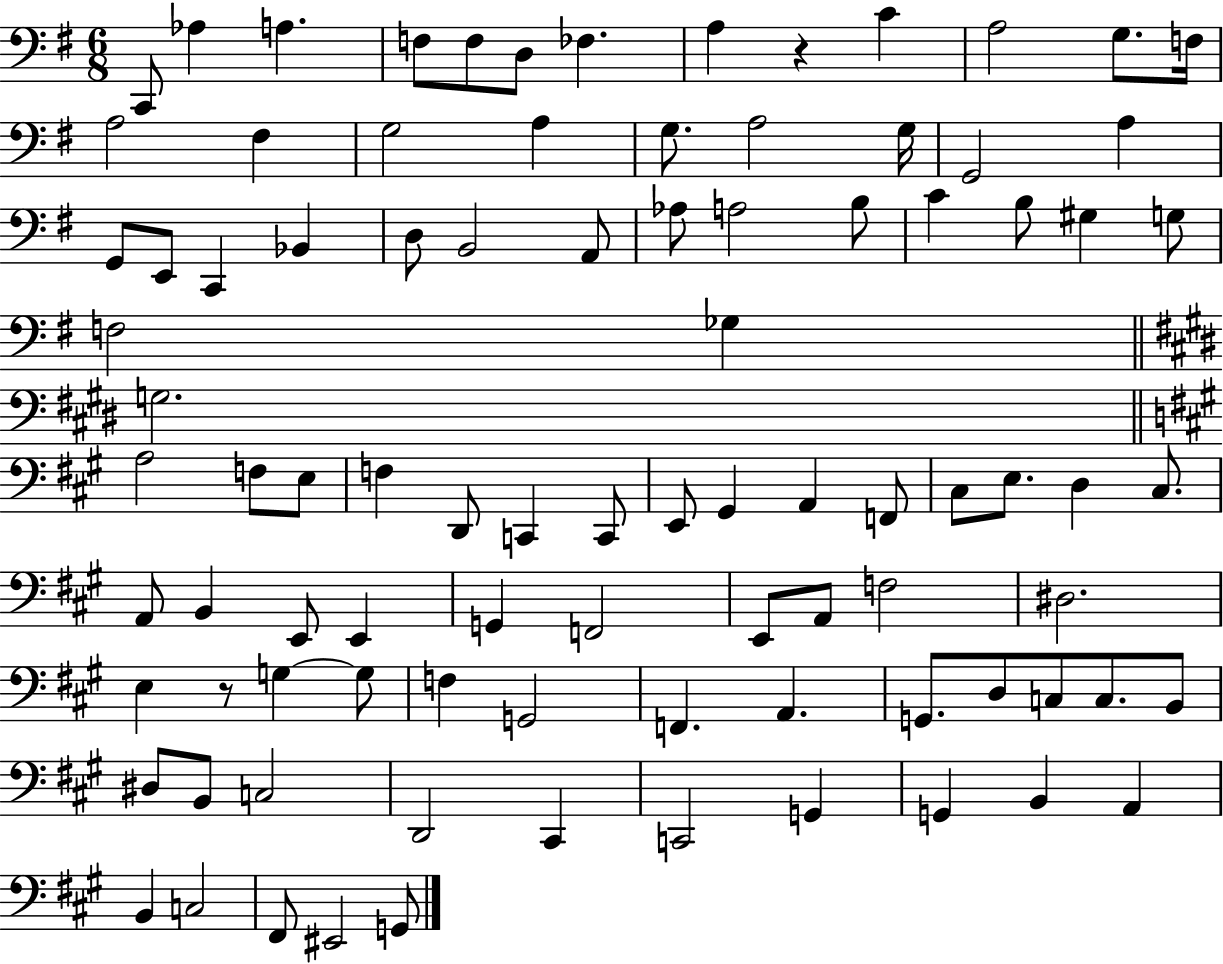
C2/e Ab3/q A3/q. F3/e F3/e D3/e Fb3/q. A3/q R/q C4/q A3/h G3/e. F3/s A3/h F#3/q G3/h A3/q G3/e. A3/h G3/s G2/h A3/q G2/e E2/e C2/q Bb2/q D3/e B2/h A2/e Ab3/e A3/h B3/e C4/q B3/e G#3/q G3/e F3/h Gb3/q G3/h. A3/h F3/e E3/e F3/q D2/e C2/q C2/e E2/e G#2/q A2/q F2/e C#3/e E3/e. D3/q C#3/e. A2/e B2/q E2/e E2/q G2/q F2/h E2/e A2/e F3/h D#3/h. E3/q R/e G3/q G3/e F3/q G2/h F2/q. A2/q. G2/e. D3/e C3/e C3/e. B2/e D#3/e B2/e C3/h D2/h C#2/q C2/h G2/q G2/q B2/q A2/q B2/q C3/h F#2/e E#2/h G2/e